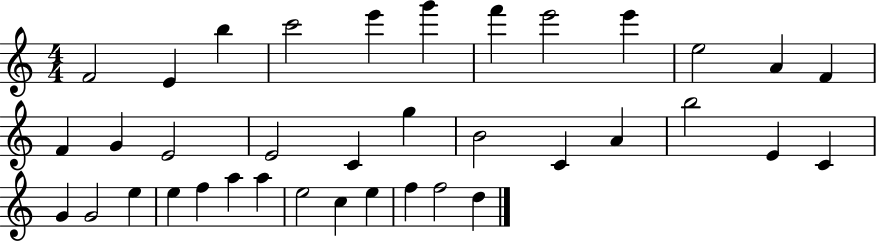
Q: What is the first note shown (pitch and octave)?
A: F4